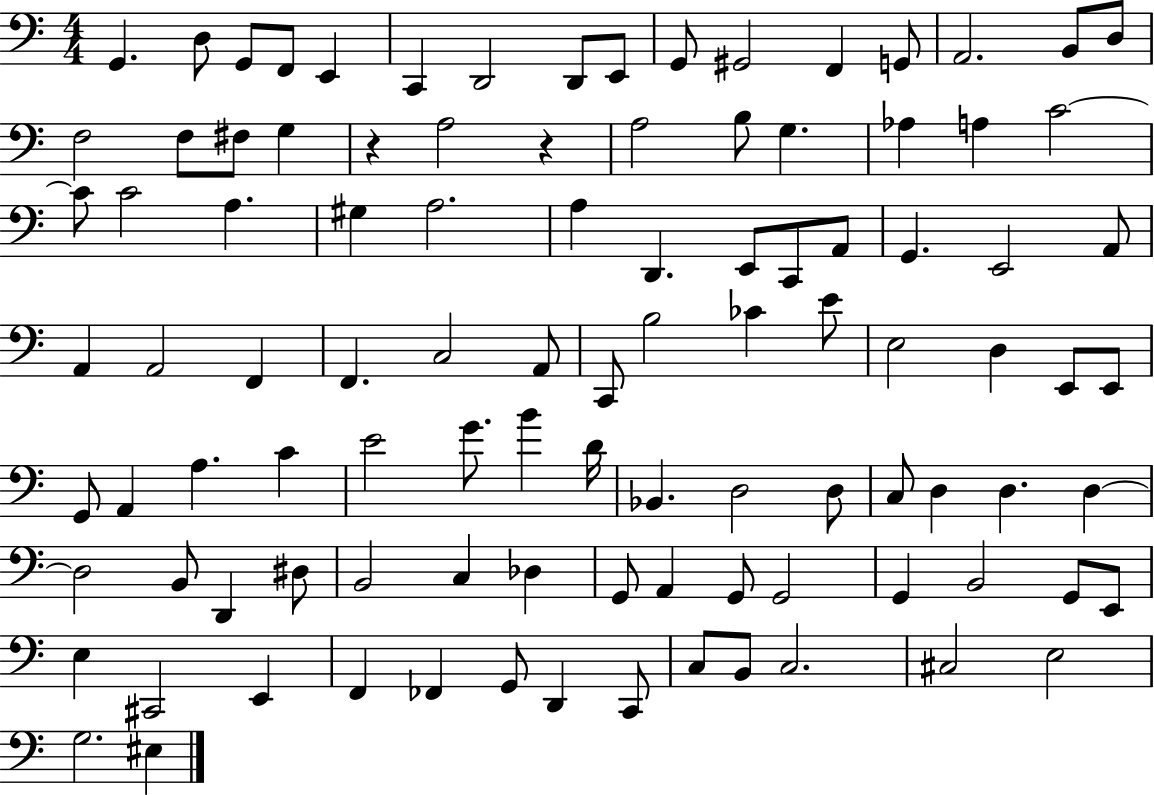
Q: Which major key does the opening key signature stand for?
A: C major